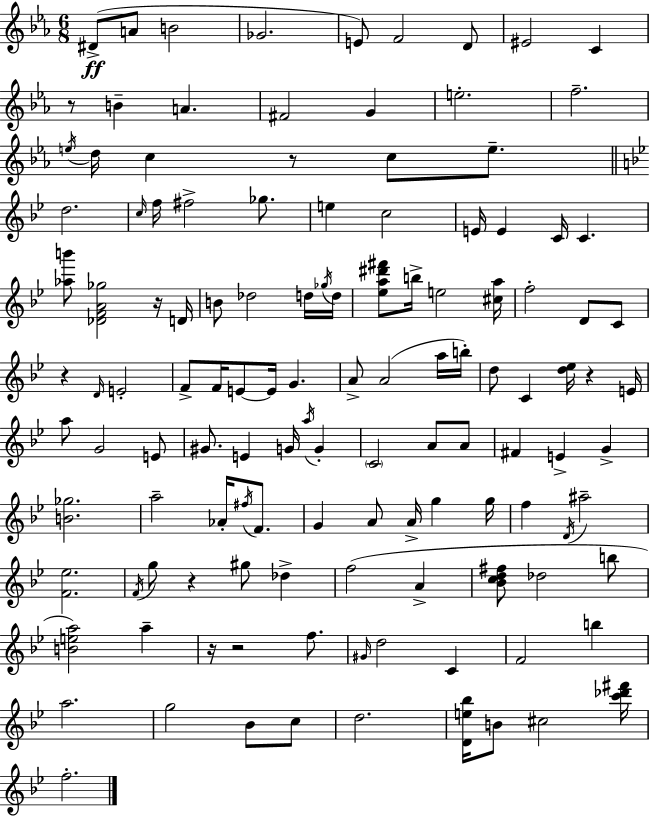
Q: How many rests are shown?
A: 8